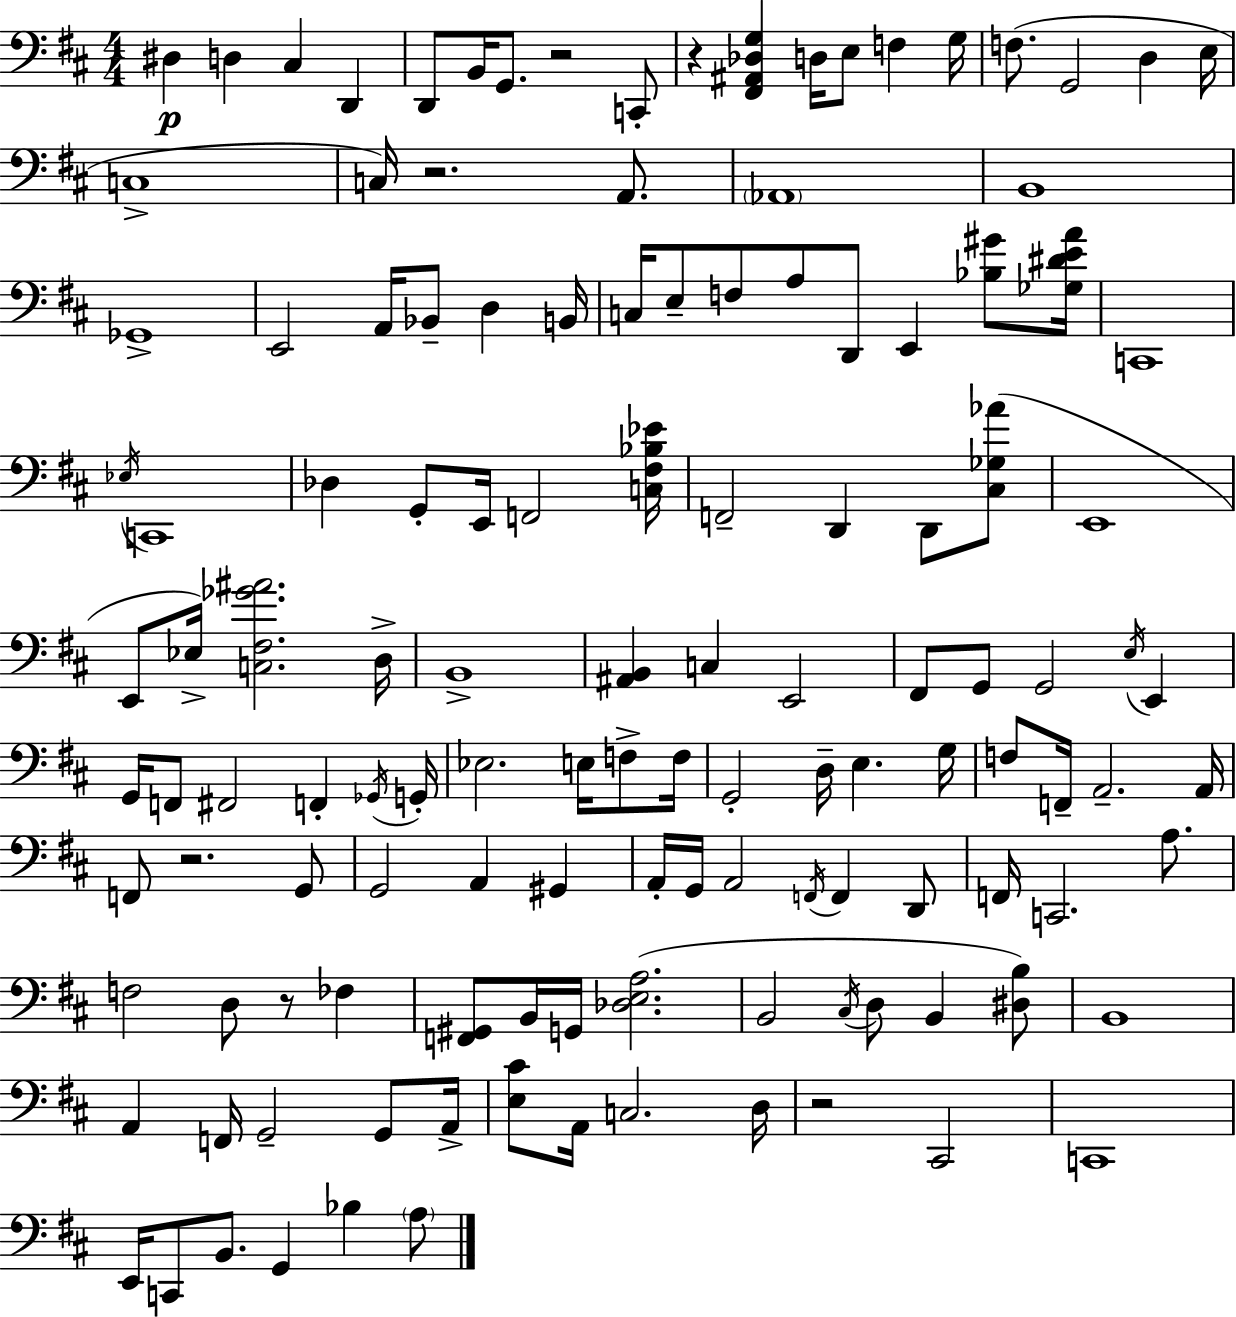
{
  \clef bass
  \numericTimeSignature
  \time 4/4
  \key d \major
  dis4\p d4 cis4 d,4 | d,8 b,16 g,8. r2 c,8-. | r4 <fis, ais, des g>4 d16 e8 f4 g16 | f8.( g,2 d4 e16 | \break c1-> | c16) r2. a,8. | \parenthesize aes,1 | b,1 | \break ges,1-> | e,2 a,16 bes,8-- d4 b,16 | c16 e8-- f8 a8 d,8 e,4 <bes gis'>8 <ges dis' e' a'>16 | c,1 | \break \acciaccatura { ees16 } c,1 | des4 g,8-. e,16 f,2 <c fis bes ees'>16 | f,2-- d,4 d,8 <cis ges aes'>8( | e,1 | \break e,8 ees16->) <c fis ges' ais'>2. d16-> | b,1-> | <ais, b,>4 c4 e,2 | fis,8 g,8 g,2 \acciaccatura { e16 } e,4 | \break g,16 f,8 fis,2 f,4-. \acciaccatura { ges,16 } g,16-. | ees2. e16 f8-> f16 | g,2-. d16-- e4. g16 | f8 f,16-- a,2.-- a,16 | \break f,8 r2. g,8 | g,2 a,4 gis,4 | a,16-. g,16 a,2 \acciaccatura { f,16 } f,4 d,8 | f,16 c,2. a8. | \break f2 d8 r8 fes4 | <f, gis,>8 b,16 g,16 <des e a>2.( | b,2 \acciaccatura { cis16 } d8 b,4 <dis b>8) | b,1 | \break a,4 f,16 g,2-- g,8 a,16-> | <e cis'>8 a,16 c2. d16 | r2 cis,2 | c,1 | \break e,16 c,8 b,8. g,4 bes4 \parenthesize a8 | \bar "|."
}